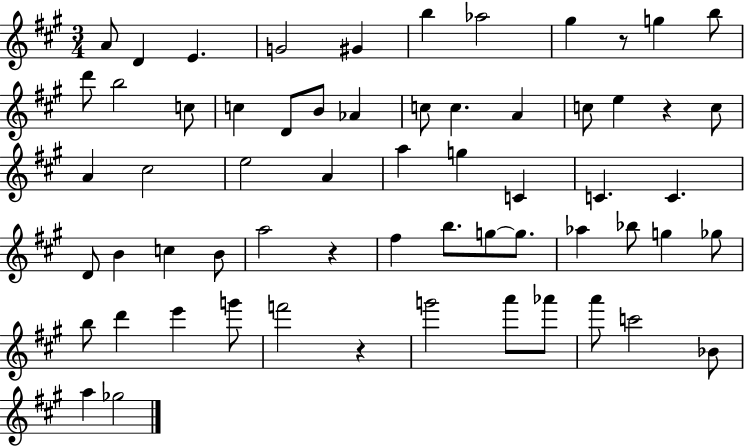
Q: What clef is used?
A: treble